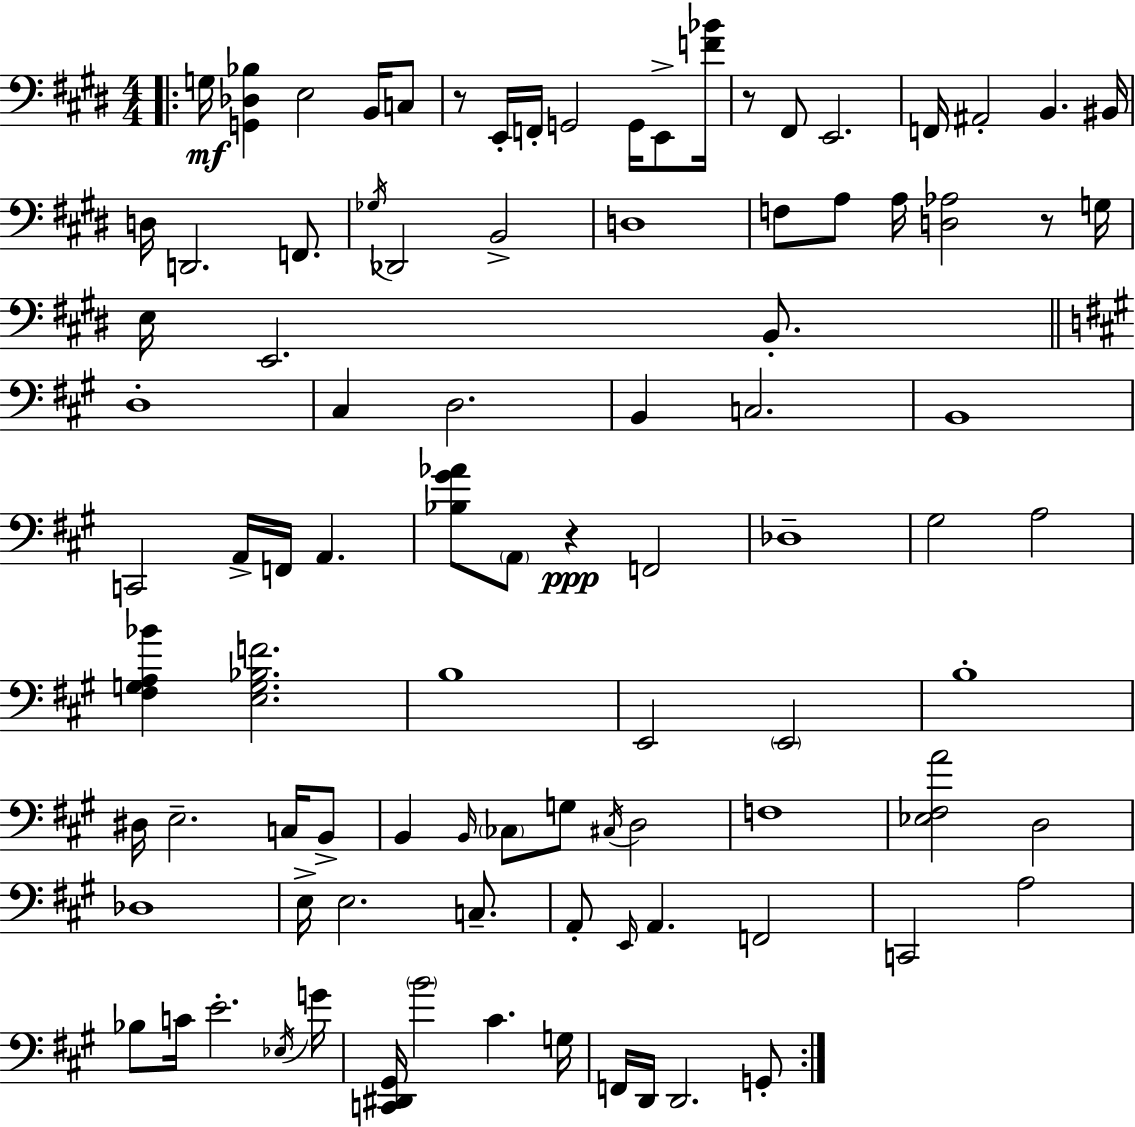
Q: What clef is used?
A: bass